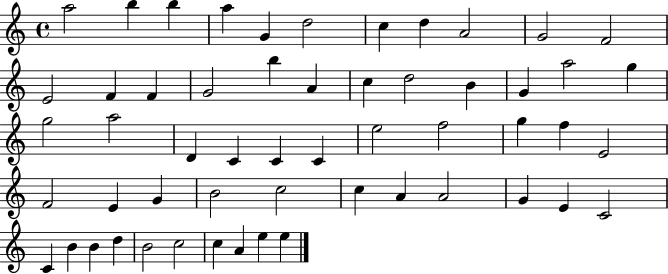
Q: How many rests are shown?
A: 0